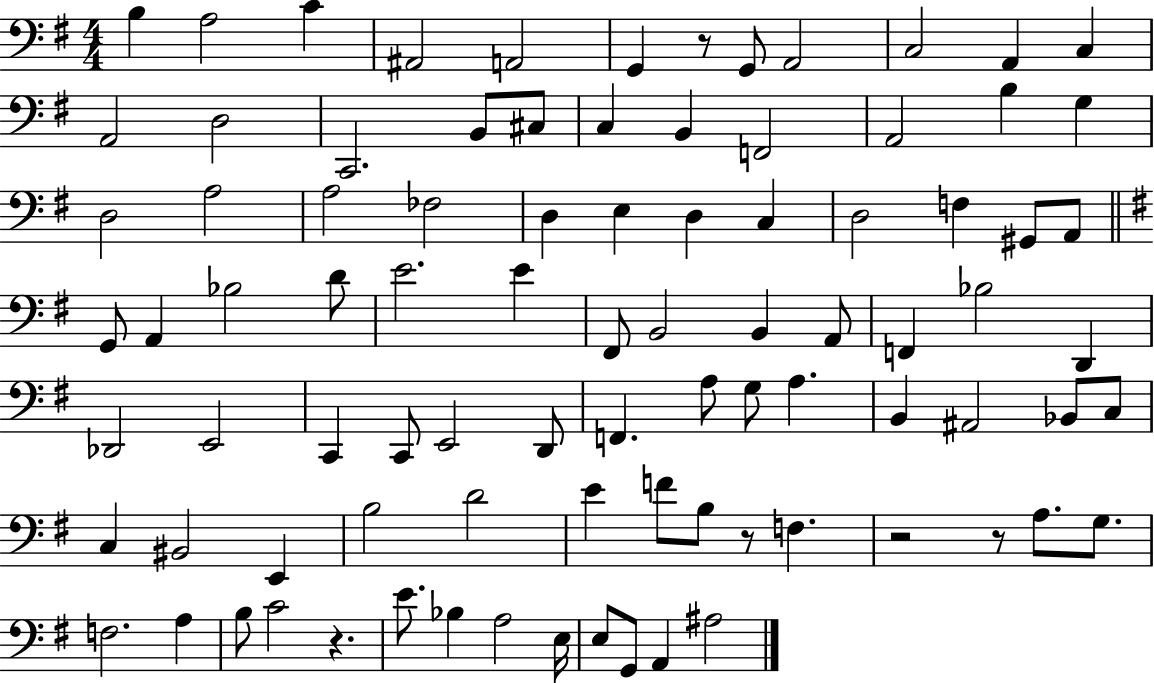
B3/q A3/h C4/q A#2/h A2/h G2/q R/e G2/e A2/h C3/h A2/q C3/q A2/h D3/h C2/h. B2/e C#3/e C3/q B2/q F2/h A2/h B3/q G3/q D3/h A3/h A3/h Fb3/h D3/q E3/q D3/q C3/q D3/h F3/q G#2/e A2/e G2/e A2/q Bb3/h D4/e E4/h. E4/q F#2/e B2/h B2/q A2/e F2/q Bb3/h D2/q Db2/h E2/h C2/q C2/e E2/h D2/e F2/q. A3/e G3/e A3/q. B2/q A#2/h Bb2/e C3/e C3/q B#2/h E2/q B3/h D4/h E4/q F4/e B3/e R/e F3/q. R/h R/e A3/e. G3/e. F3/h. A3/q B3/e C4/h R/q. E4/e. Bb3/q A3/h E3/s E3/e G2/e A2/q A#3/h